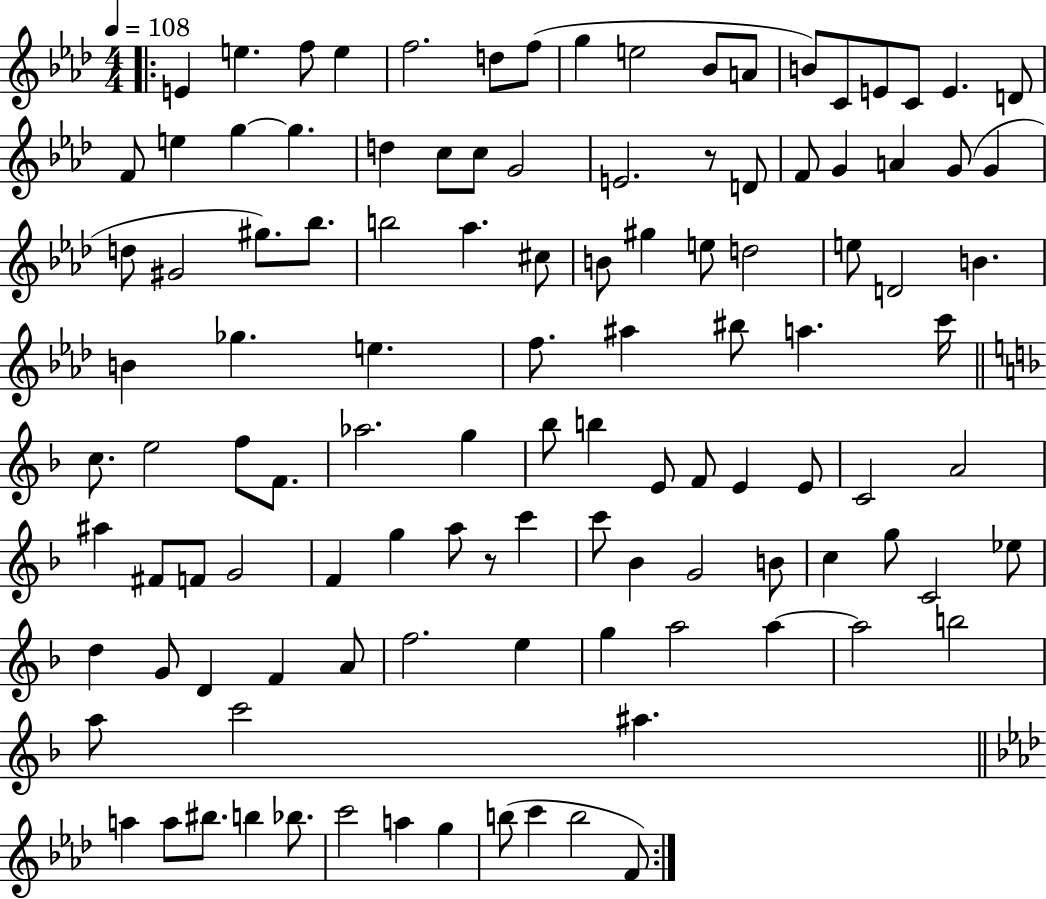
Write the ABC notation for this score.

X:1
T:
M:4/4
L:1/8
Q:1/4=108
K:Ab
|: =E2 =e3 f =e2 | f6 =d (f | g2 =e4 B =A | =B) C =E C =E3 =D |
F =e2 g2- g3 | =d2 c c G4 | =E6 z =D | F G2 =A2 (G G2 |
=d ^G4 ^g3/2) b3/2 | =b4 a3 ^c | =B ^g2 =e =d4 | =e =D4 =B3 |
=B2 _g3 =e3 | f3/2 ^a2 ^b =a3 c'/2 ||
K:Dm
c3/2 e4 f F3/2 | _a6 g2 | b =b2 E F E2 E | C4 A4 |
^a2 ^F =F G4 | F2 g2 a z c'2 | c' B2 G4 =B | c2 g C4 _e |
d2 G D2 F2 A | f6 e2 | g2 a4 a2- | a4 =b4 |
a c'4 ^a3 ||
K:Ab
=a2 =a ^b3/2 =b2 _b3/2 | c'4 =a2 g2 | (=b c'2 =b4 F) :|